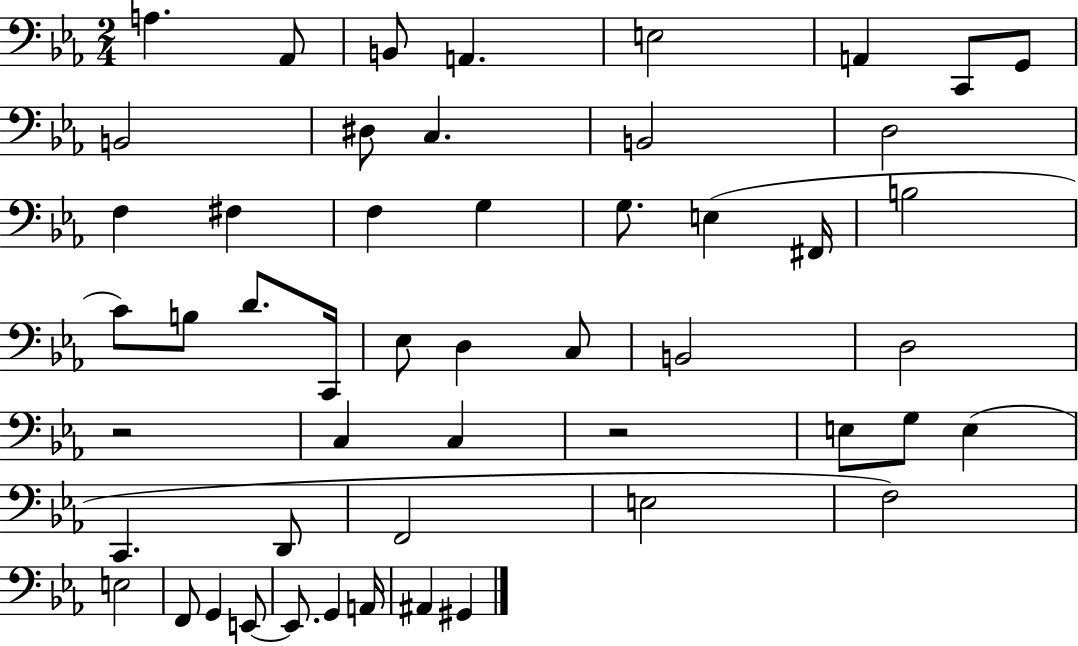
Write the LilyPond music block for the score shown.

{
  \clef bass
  \numericTimeSignature
  \time 2/4
  \key ees \major
  a4. aes,8 | b,8 a,4. | e2 | a,4 c,8 g,8 | \break b,2 | dis8 c4. | b,2 | d2 | \break f4 fis4 | f4 g4 | g8. e4( fis,16 | b2 | \break c'8) b8 d'8. c,16 | ees8 d4 c8 | b,2 | d2 | \break r2 | c4 c4 | r2 | e8 g8 e4( | \break c,4. d,8 | f,2 | e2 | f2) | \break e2 | f,8 g,4 e,8~ | e,8. g,4 a,16 | ais,4 gis,4 | \break \bar "|."
}